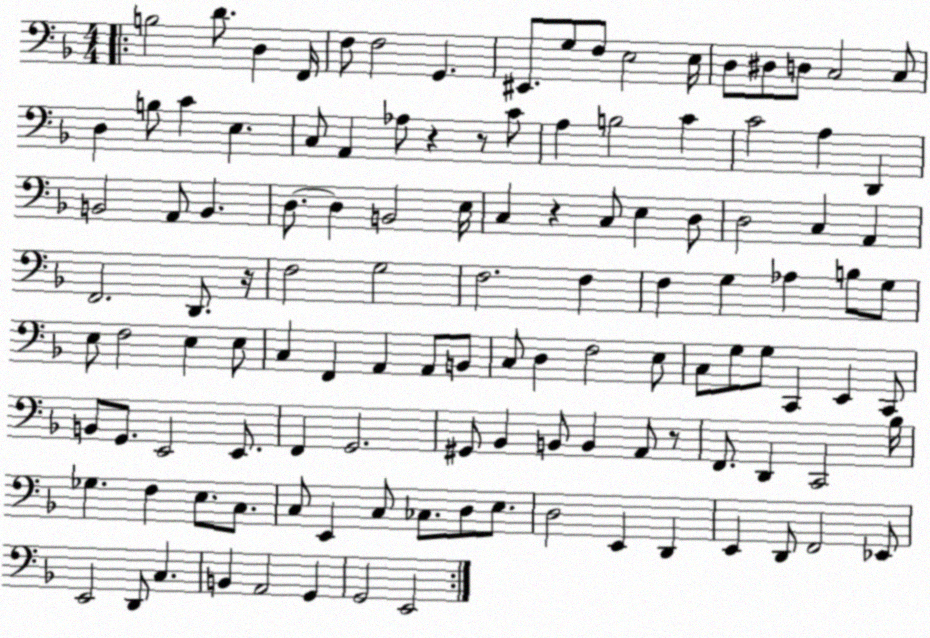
X:1
T:
M:4/4
L:1/8
K:F clef=bass
|: =B,4 D3/2 D,2 F,,/2 | F, F,4 G,,3 | ^E,,3/2 G, F, =E,4 =E,/2 | D, ^D, =D, C,4 C, |
D,2 =B, C2 E,3 | C, A,,2 _A, z2 z C | A,2 =B,4 C2 | C4 A,2 D,,2 |
=B,,4 A,, =B,,3 | D,3/2- D,2 =B,,4 E,/2 | C,2 z2 C, E,2 D, | D,4 C,2 A,,2 |
F,,6 D,,3/2 z/2 | F,4 G,4 | F,6 F,2 | F,2 G,2 _A,2 =B, G, |
E, F,4 E,2 E, | C,2 F,,2 A,,2 A,, =B,, | C, D,2 F,4 E, | C, G, G, C,,2 E,,2 C,, |
=B,, G,,3/2 E,,4 E,,3/2 | F,,2 G,,6 | ^G,, B,,2 =B,, =B,,2 A,, z | F,,3/2 D,,2 C,,4 B,/2 |
_G,3 F,2 E,3/2 C,3/2 | C, E,,2 C, _C,3/2 D, E,3/2 | D,4 E,,2 D,,2 | E,,2 D,, F,,4 _E,, |
E,,4 D,, C,3 | =B,,2 A,,4 G,,2 | G,,4 E,,4 :|